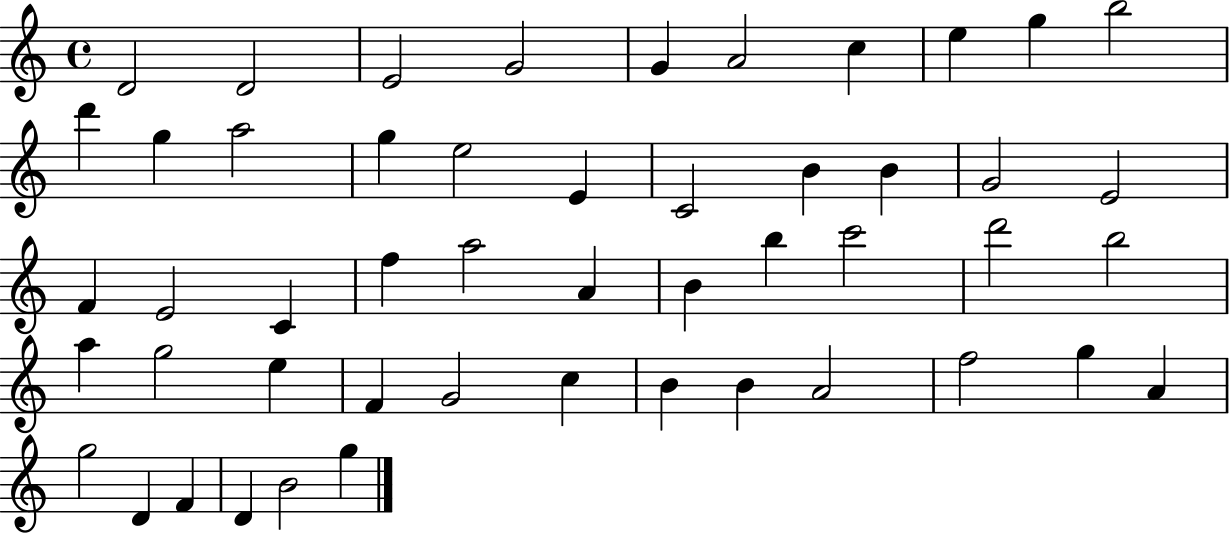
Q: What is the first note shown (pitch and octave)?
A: D4